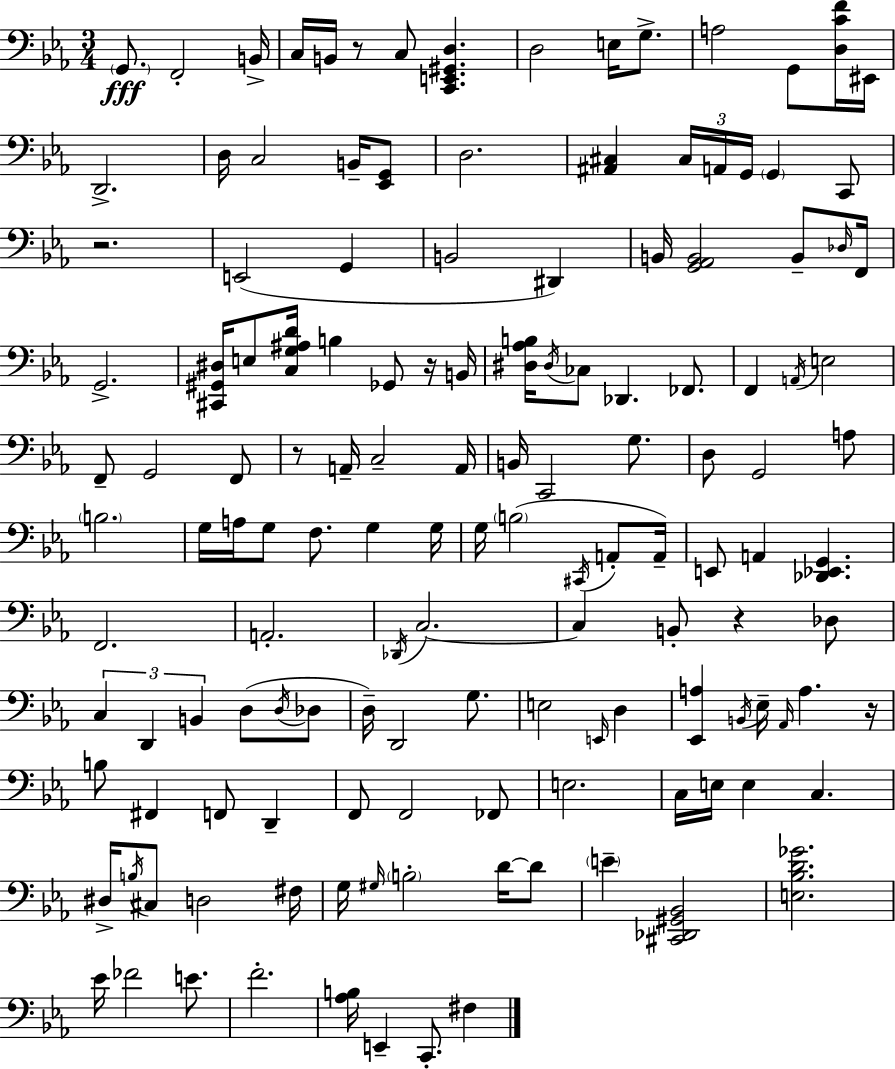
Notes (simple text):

G2/e. F2/h B2/s C3/s B2/s R/e C3/e [C2,E2,G#2,D3]/q. D3/h E3/s G3/e. A3/h G2/e [D3,C4,F4]/s E#2/s D2/h. D3/s C3/h B2/s [Eb2,G2]/e D3/h. [A#2,C#3]/q 3(C#3/s A2/s G2/s) G2/q C2/e R/h. E2/h G2/q B2/h D#2/q B2/s [G2,Ab2,B2]/h B2/e {Db3/s} F2/s G2/h. [C#2,G#2,D#3]/s E3/e [C3,G3,A#3,D4]/s B3/q Gb2/e R/s B2/s [D#3,Ab3,B3]/s {D#3/s} Cb3/e Db2/q. Fb2/e. F2/q {A2/s} E3/h F2/e G2/h F2/e R/e A2/s C3/h A2/s B2/s C2/h G3/e. D3/e G2/h A3/e B3/h. G3/s A3/s G3/e F3/e. G3/q G3/s G3/s B3/h {C#2/s} A2/e A2/s E2/e A2/q [Db2,Eb2,G2]/q. F2/h. A2/h. {Db2/s} C3/h. C3/q B2/e R/q Db3/e 3(C3/q D2/q B2/q) D3/e {D3/s} Db3/e D3/s D2/h G3/e. E3/h {E2/s} D3/q [Eb2,A3]/q {B2/s} Eb3/s {Ab2/s} A3/q. R/s B3/e F#2/q F2/e D2/q F2/e F2/h Fb2/e E3/h. C3/s E3/s E3/q C3/q. D#3/s {B3/s} C#3/e D3/h F#3/s G3/s {G#3/s} B3/h D4/s D4/e E4/q [C#2,Db2,G#2,Bb2]/h [E3,Bb3,D4,Gb4]/h. Eb4/s Fb4/h E4/e. F4/h. [Ab3,B3]/s E2/q C2/e. F#3/q